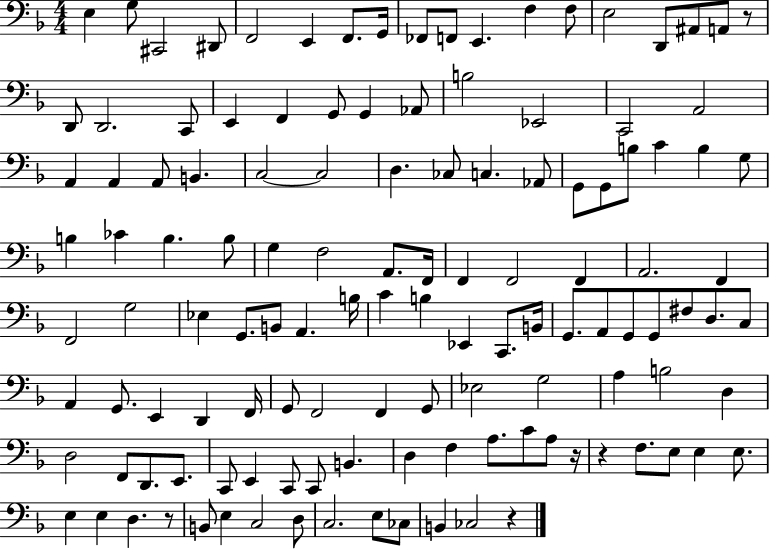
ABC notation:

X:1
T:
M:4/4
L:1/8
K:F clef=bass
E,2 G, ^C,,4 ^D,, | F,,4 E,,2 F,,3/2 G,,/2 | _F,, =F,, E,,3 =F,2 =F, | E,4 D,, ^A,, =A,, z |
D,, D,,6 C,, | E,,2 F,,2 G,, G,,2 _A,, | =B,4 _E,,4 | C,,4 A,,4 |
A,,2 A,,2 A,, =B,,3 | C,4- C,4 | D,3 _C, =C,3 _A,, | G,, G,, =B, C2 =B,2 G, |
=B,2 _C2 =B,3 =B, | G,2 F,4 A,,3/2 F,,/2 | F,,2 F,,4 F,,2 | A,,6 F,,2 |
F,,4 G,4 | _E,2 G,,3/2 =B,, A,,3 =B,/2 | C2 =B,2 _E,,2 C,,3/2 =B,,/2 | G,,3/2 A,, G,, G,, ^F, D,3/2 C, |
A,,2 G,,3/2 E,,2 D,,2 F,,/2 | G,, F,,4 F,,2 G,, | _E,4 G,4 | A,2 =B,4 D,2 |
D,4 F,, D,,3/2 E,,3/2 | C,, E,,2 C,, C,, =B,,3 | D,2 F,2 A,3/2 C A, z/2 | z2 F,3/2 E, E,2 E,3/2 |
E,2 E,2 D,3 z | =B,, E,2 C,4 D, | C,6 E, _C, | =B,,2 _C,4 z2 |]